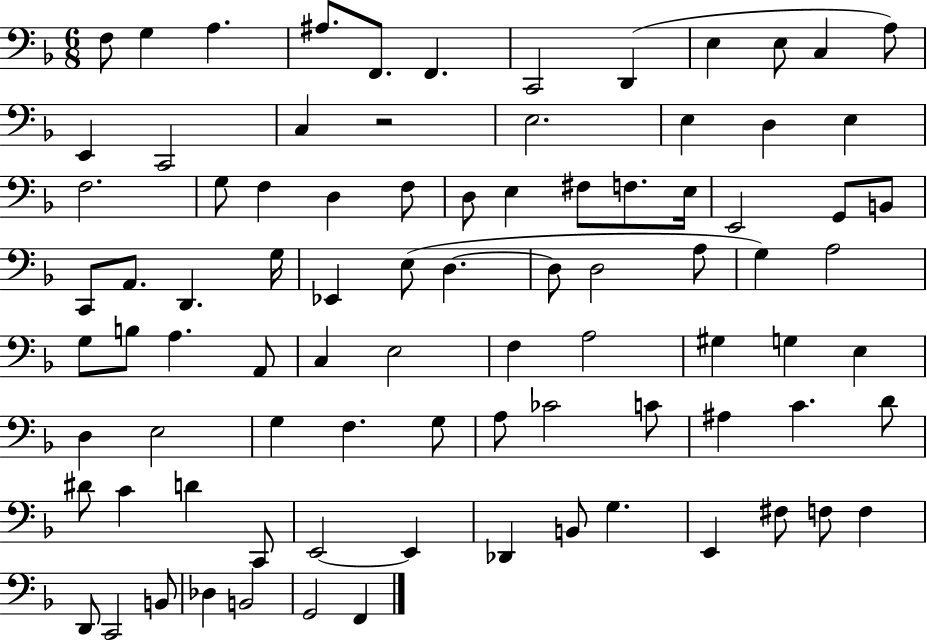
F3/e G3/q A3/q. A#3/e. F2/e. F2/q. C2/h D2/q E3/q E3/e C3/q A3/e E2/q C2/h C3/q R/h E3/h. E3/q D3/q E3/q F3/h. G3/e F3/q D3/q F3/e D3/e E3/q F#3/e F3/e. E3/s E2/h G2/e B2/e C2/e A2/e. D2/q. G3/s Eb2/q E3/e D3/q. D3/e D3/h A3/e G3/q A3/h G3/e B3/e A3/q. A2/e C3/q E3/h F3/q A3/h G#3/q G3/q E3/q D3/q E3/h G3/q F3/q. G3/e A3/e Cb4/h C4/e A#3/q C4/q. D4/e D#4/e C4/q D4/q C2/e E2/h E2/q Db2/q B2/e G3/q. E2/q F#3/e F3/e F3/q D2/e C2/h B2/e Db3/q B2/h G2/h F2/q